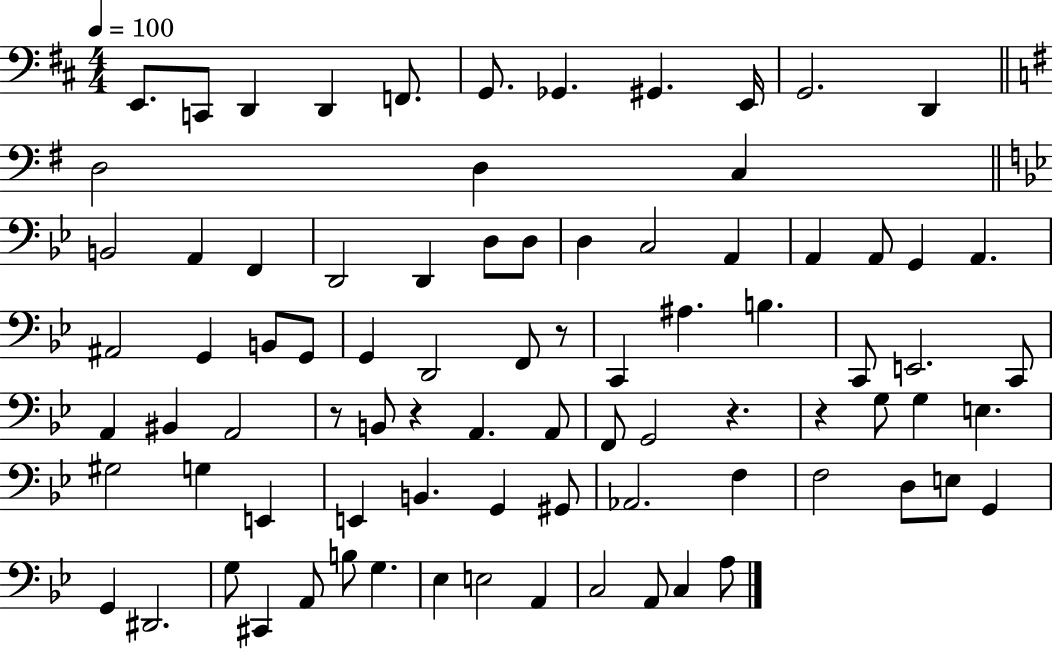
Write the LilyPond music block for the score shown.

{
  \clef bass
  \numericTimeSignature
  \time 4/4
  \key d \major
  \tempo 4 = 100
  e,8. c,8 d,4 d,4 f,8. | g,8. ges,4. gis,4. e,16 | g,2. d,4 | \bar "||" \break \key g \major d2 d4 c4 | \bar "||" \break \key bes \major b,2 a,4 f,4 | d,2 d,4 d8 d8 | d4 c2 a,4 | a,4 a,8 g,4 a,4. | \break ais,2 g,4 b,8 g,8 | g,4 d,2 f,8 r8 | c,4 ais4. b4. | c,8 e,2. c,8 | \break a,4 bis,4 a,2 | r8 b,8 r4 a,4. a,8 | f,8 g,2 r4. | r4 g8 g4 e4. | \break gis2 g4 e,4 | e,4 b,4. g,4 gis,8 | aes,2. f4 | f2 d8 e8 g,4 | \break g,4 dis,2. | g8 cis,4 a,8 b8 g4. | ees4 e2 a,4 | c2 a,8 c4 a8 | \break \bar "|."
}